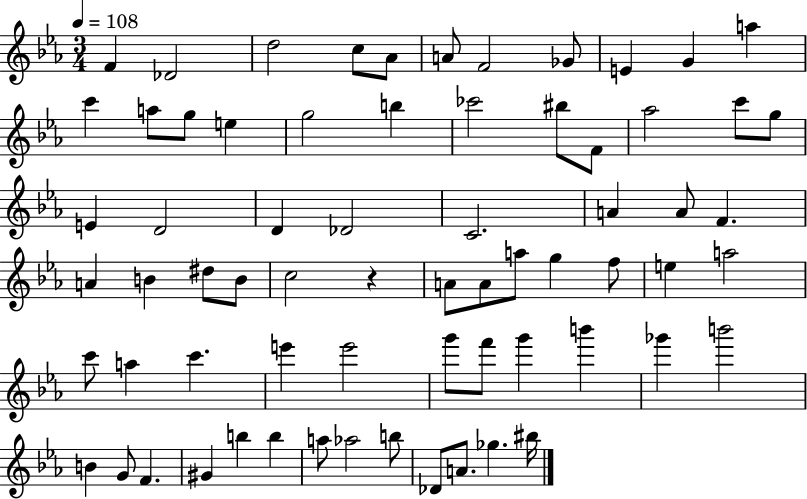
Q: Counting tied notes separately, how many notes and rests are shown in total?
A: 68